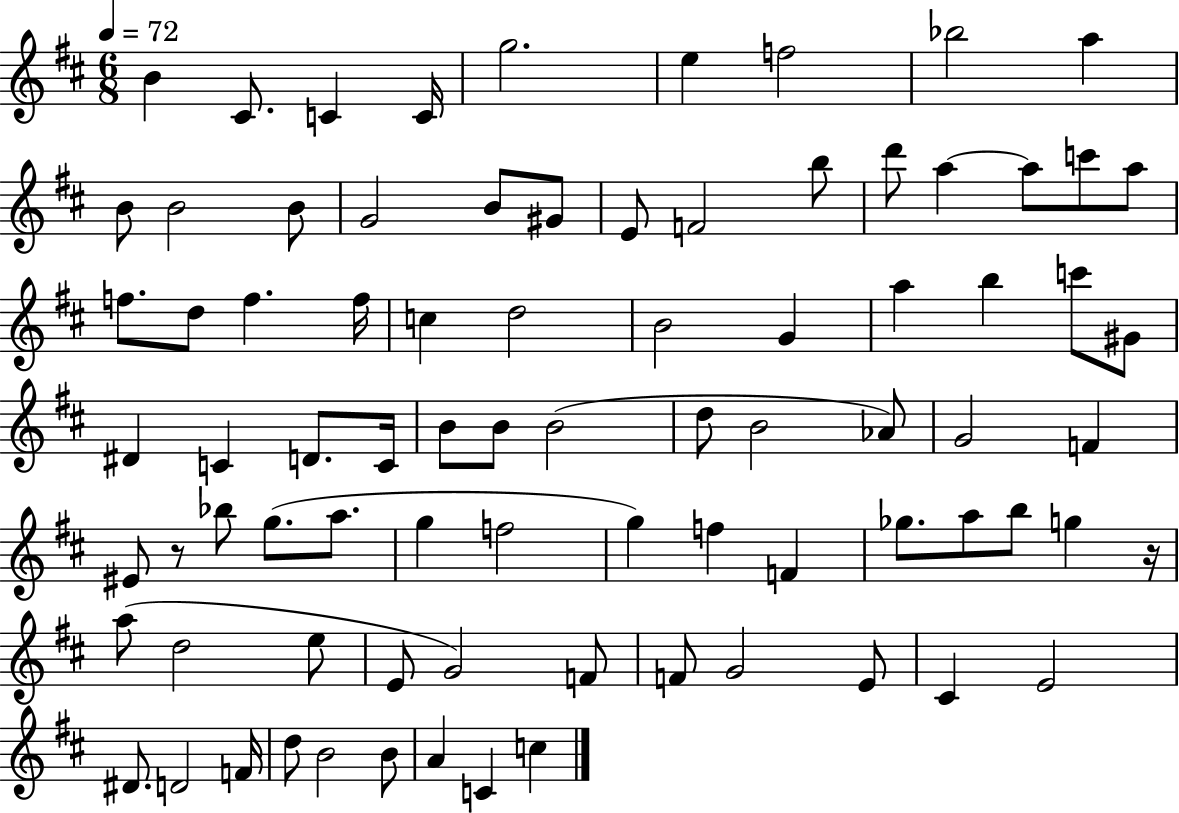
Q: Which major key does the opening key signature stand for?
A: D major